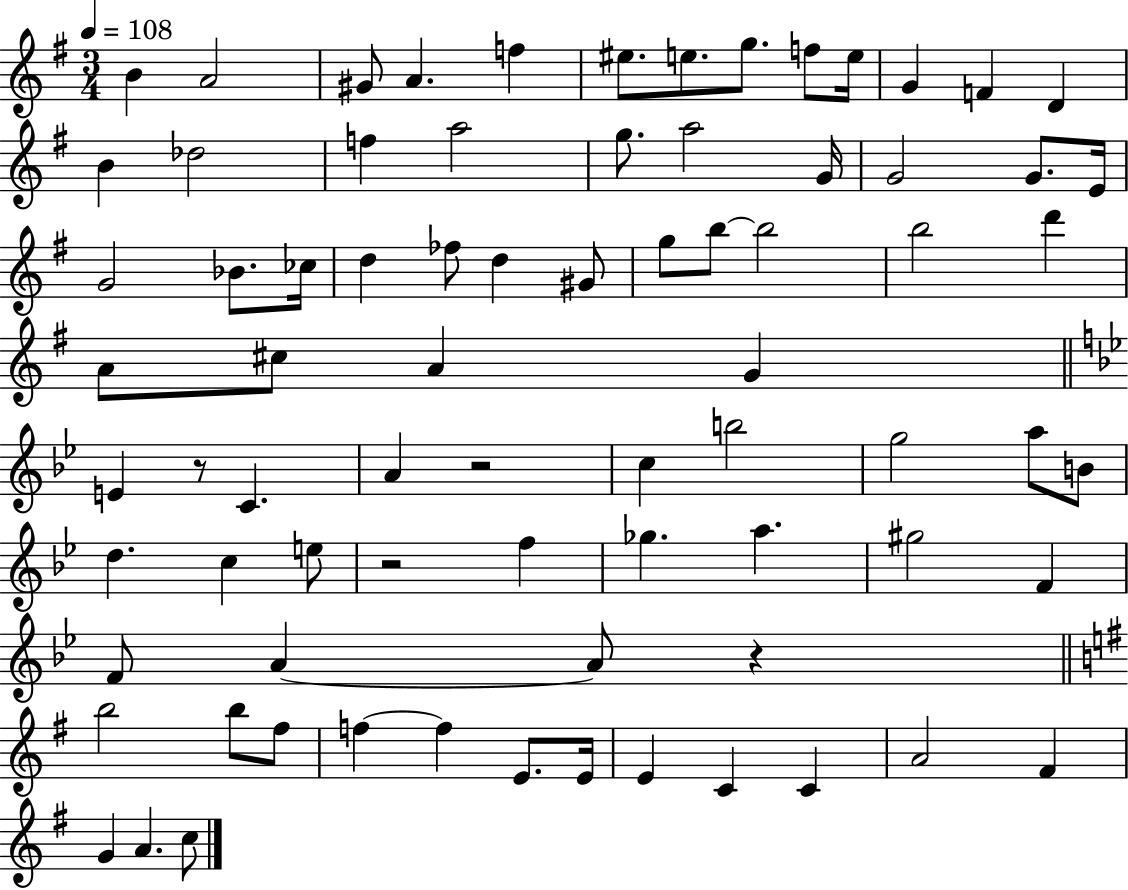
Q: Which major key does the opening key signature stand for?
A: G major